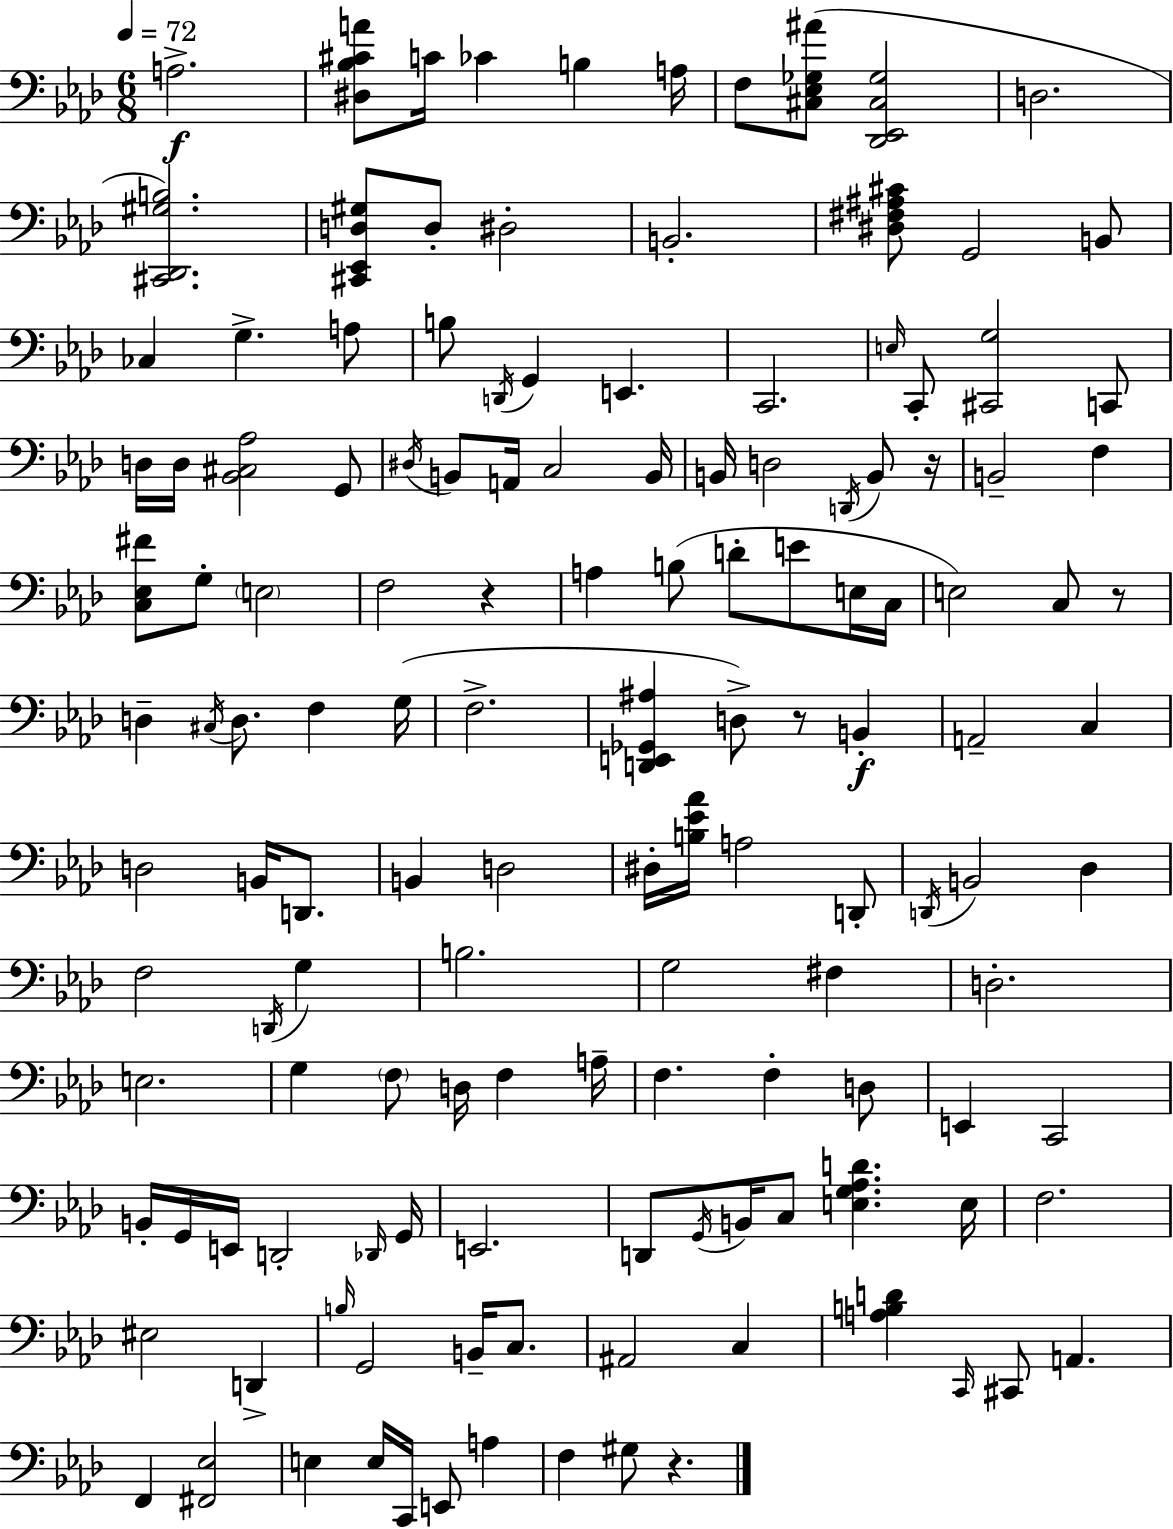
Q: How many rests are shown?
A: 5